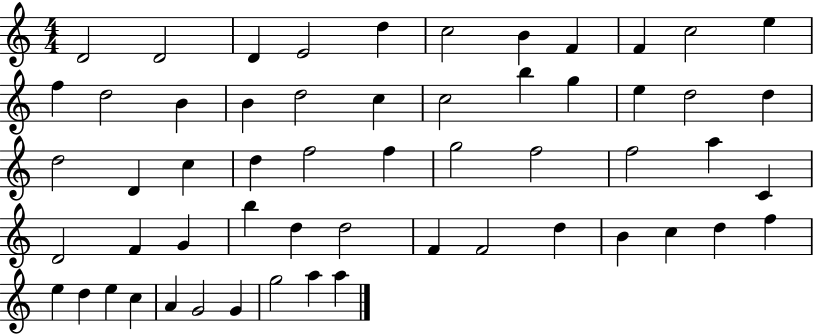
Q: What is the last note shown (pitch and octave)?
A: A5